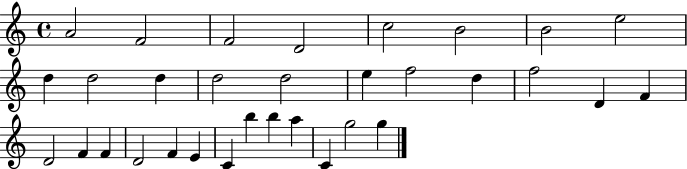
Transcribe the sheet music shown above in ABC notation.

X:1
T:
M:C
L:1/8
K:C
A4 F4 | F4 D4 | c4 B4 | B4 e4 |
d2 d4 d2 | d4 d4 | e2 f4 d2 | f4 D2 F2 |
D4 F2 F2 | D4 F2 E2 | C2 b2 b2 a2 | C2 g4 g2 |]